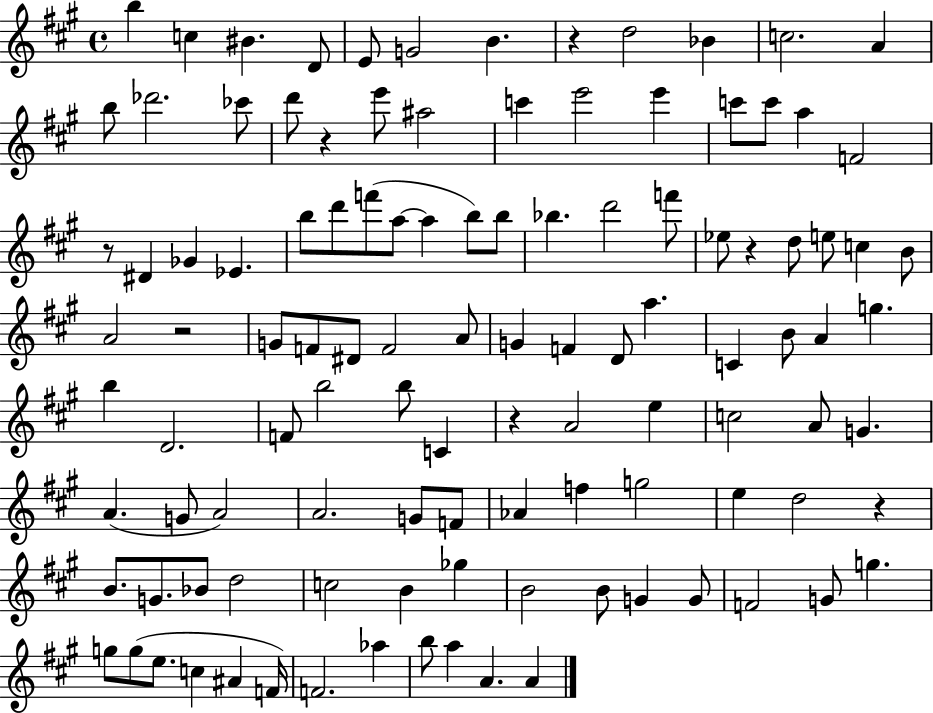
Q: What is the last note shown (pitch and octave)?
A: A4